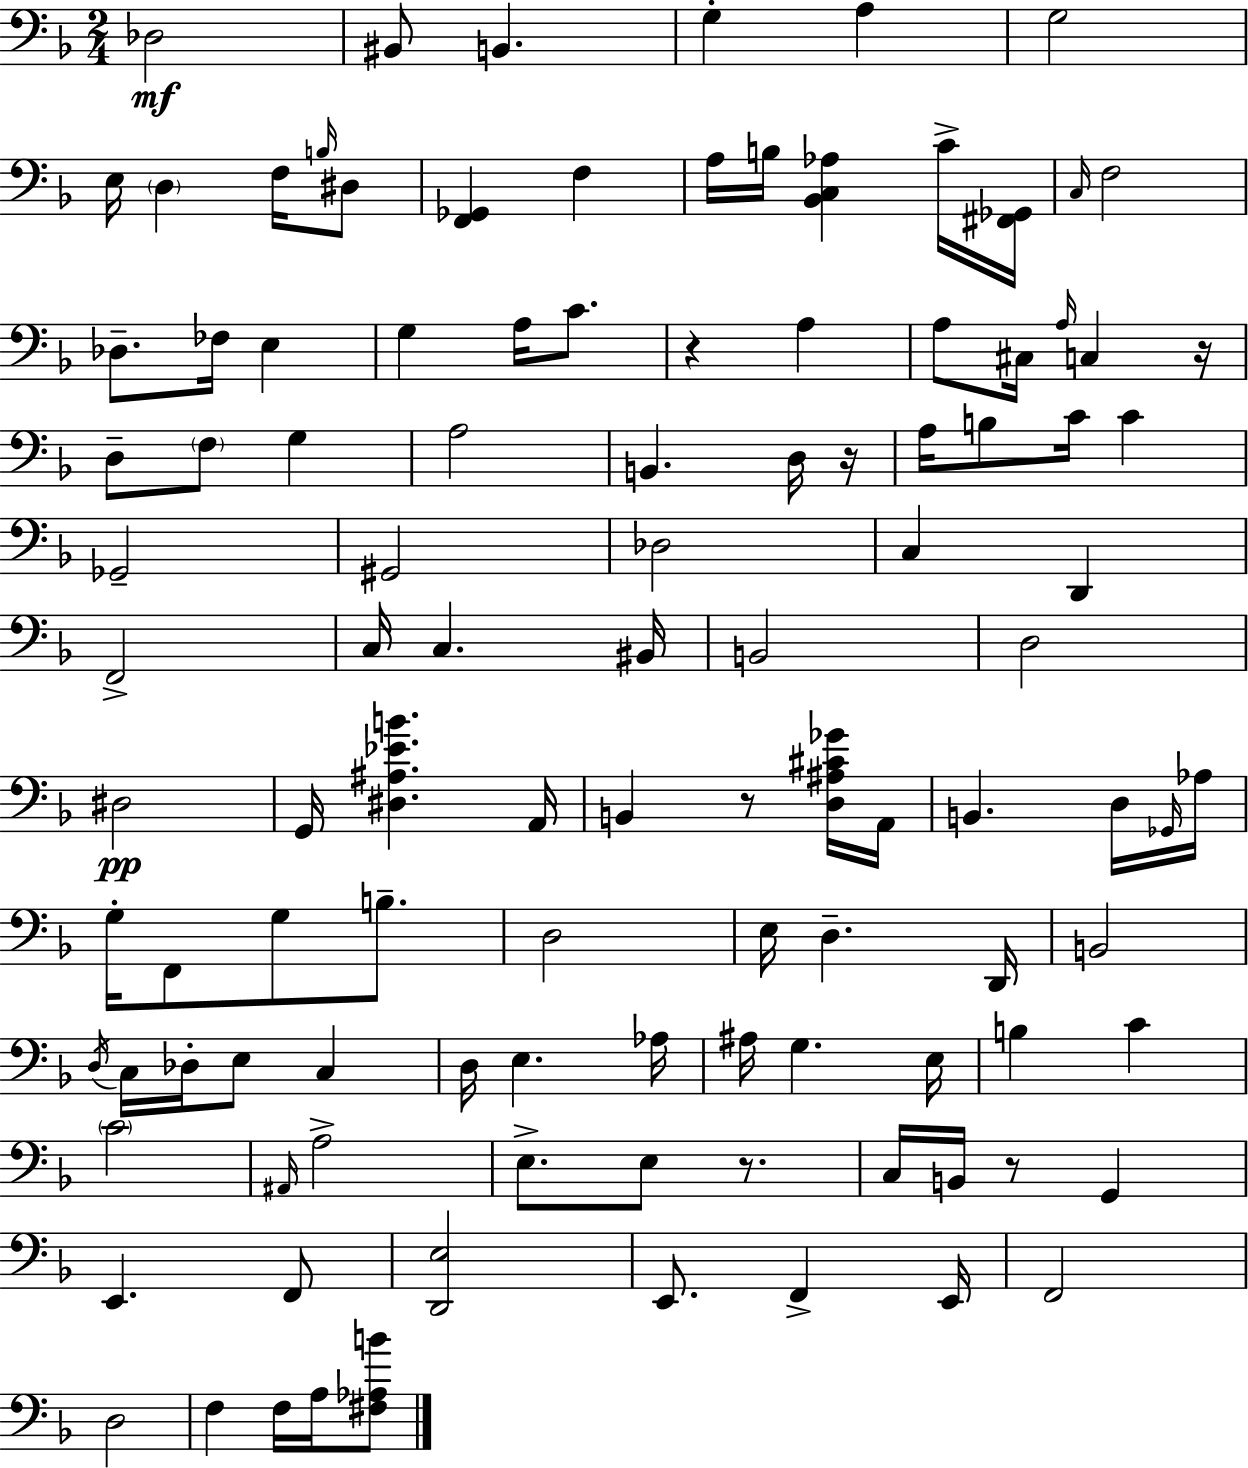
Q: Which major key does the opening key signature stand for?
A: F major